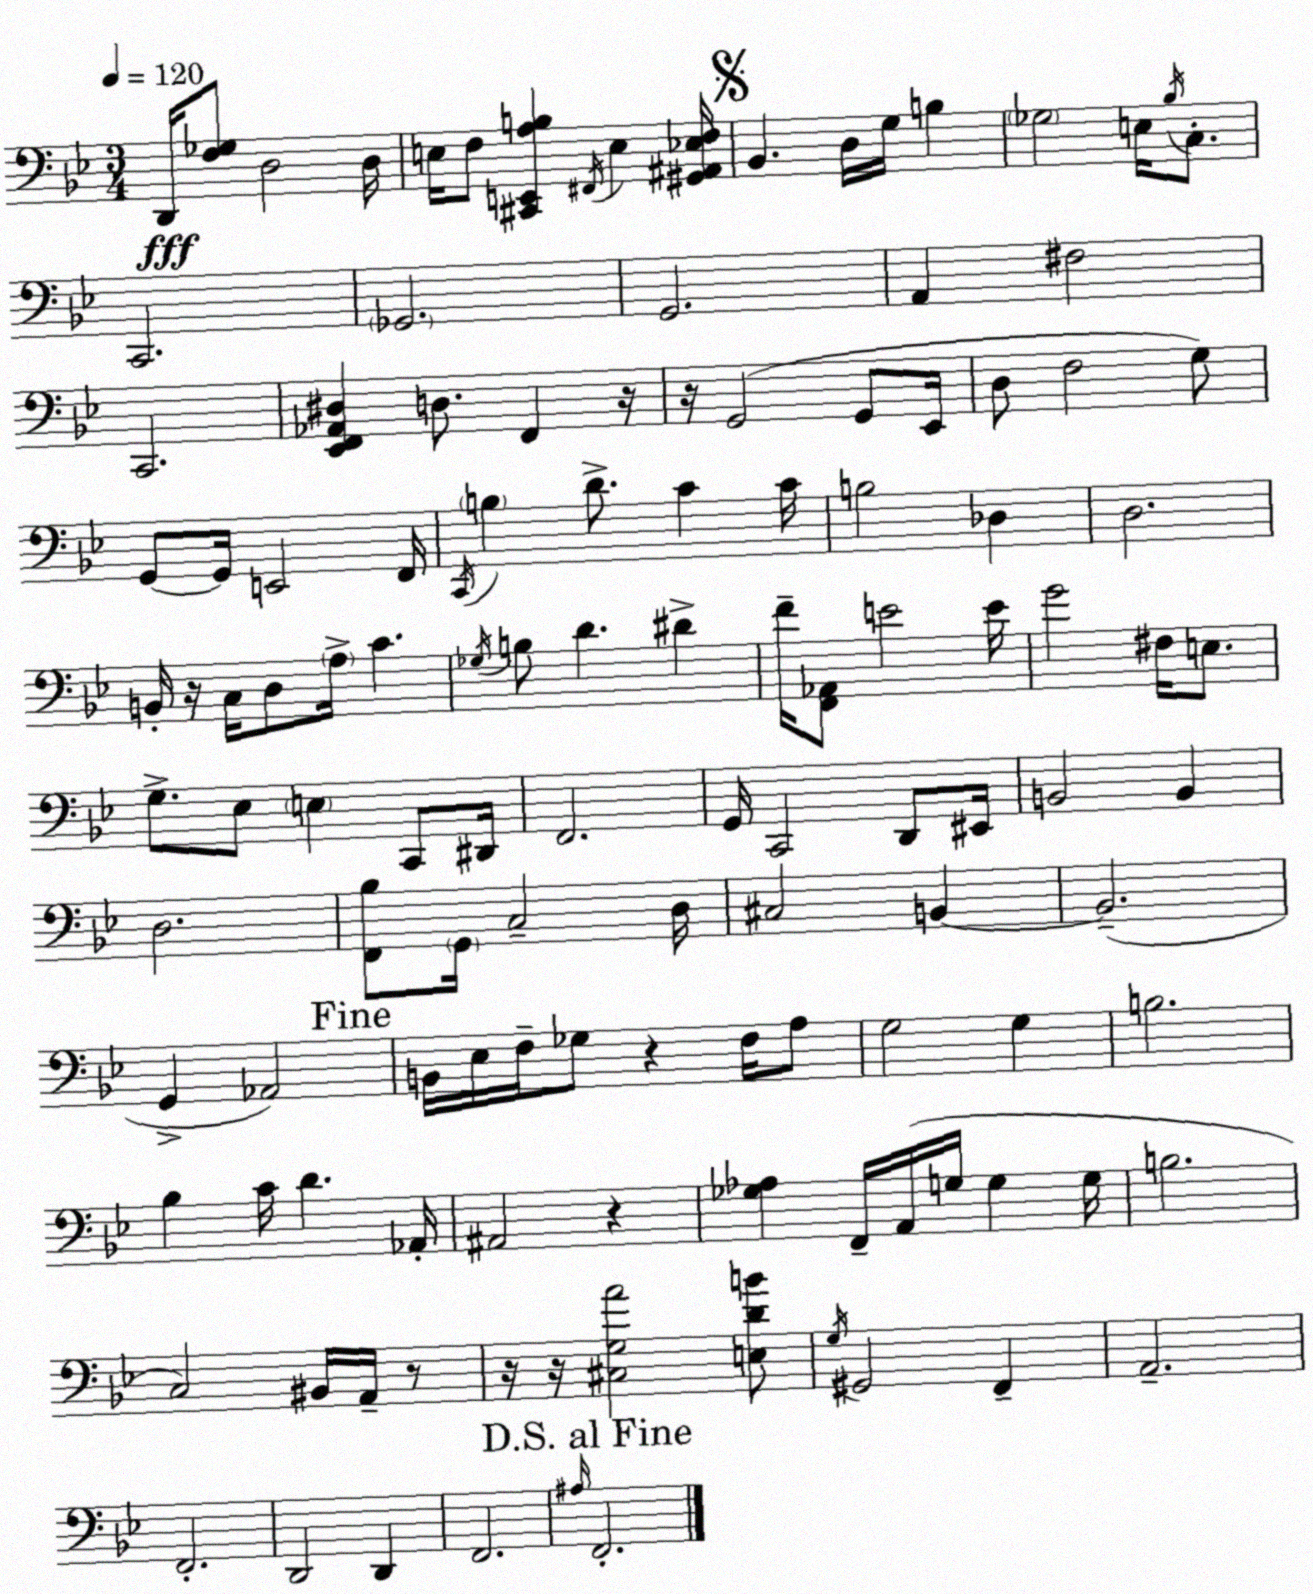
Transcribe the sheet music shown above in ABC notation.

X:1
T:
M:3/4
L:1/8
Q:1/4=120
K:Gm clef=bass
!fff!D,,/2 [F,_G,] D,4 D,/2 | =E,/2 F, [^C,,=E,,A,=B,]2 {/^F,,/2} =E,2 [^G,,^A,,_E,=F,]/2 !segno!| B,,3 D,/2 G,/2 =B,2 | _G,4 =E,/2 {/B,/2} .C,3/2 |
C,,6 | _G,,6 | G,,6 | A,,2 ^F,4 |
C,,6 | [E,,F,,_A,,^D,]2 =D,3/2 F,,2 z/2 | z/2 (G,,4 G,, E,,/2 | D, F,4 G,) |
G,,- G,,/2 =E,,4 F,,/2 | {/C,,/2} =B,2 !accent!D3/2 C2 C/2 | =B,4 _D,2 | D,6 |
.=B,,/2 z/2 C,/2 D, !accent!A,/2 C3 | {/_G,/2} =B, D3 !accent!^D2 | !tenuto!F/2 [F,,_A,,] =E4 =E/2 | G4 ^F,/2 =E,3/2 |
!accent!G,3/2 E, =E,2 C,, ^D,,/2 | F,,6 | G,,/2 C,,4 D,, ^E,,/2 | =B,,4 =B,,2 |
D,6 | [F,,B,] G,,/2 !tenuto!C,4 D,/2 | ^C,4 =B,,2- | (!tenuto!=B,,6 |
!accent!G,,2 _A,,4) "^Fine"| =B,,/2 E,/2 !tenuto!F,/2 _G, z2 F,/2 A, | G,4 G,2 | =B,6 |
B,2 C/2 D3 ._A,,/2 | ^A,,4 z2 | [_G,_A,]2 !tenuto!F,,/2 (=A,,/2 =G,/2 =G,2 =G,/2 | =B,6 |
C,4) ^B,,/2 !tenuto!A,,/2 z | z/2 z/2 [^C,G,A]4 [=E,D=B] | {/G,/2} ^G,,4 !tenuto!F,,2 | !tenuto!A,,6 |
.F,,6 | D,,4 D,,2 | F,,6 | {^A,/2} .F,,6 "^D.S. al Fine"|]